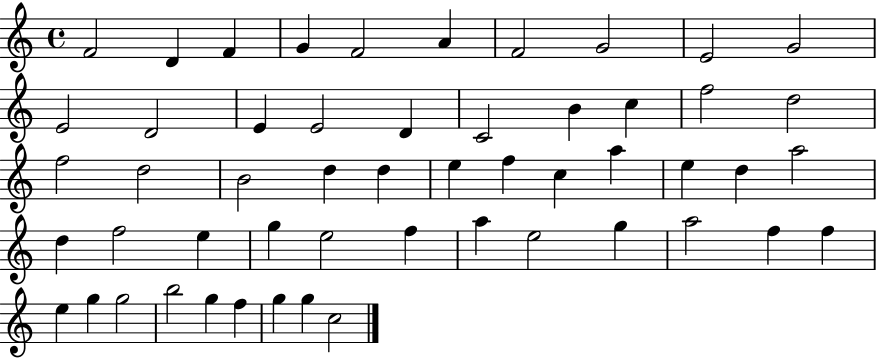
F4/h D4/q F4/q G4/q F4/h A4/q F4/h G4/h E4/h G4/h E4/h D4/h E4/q E4/h D4/q C4/h B4/q C5/q F5/h D5/h F5/h D5/h B4/h D5/q D5/q E5/q F5/q C5/q A5/q E5/q D5/q A5/h D5/q F5/h E5/q G5/q E5/h F5/q A5/q E5/h G5/q A5/h F5/q F5/q E5/q G5/q G5/h B5/h G5/q F5/q G5/q G5/q C5/h